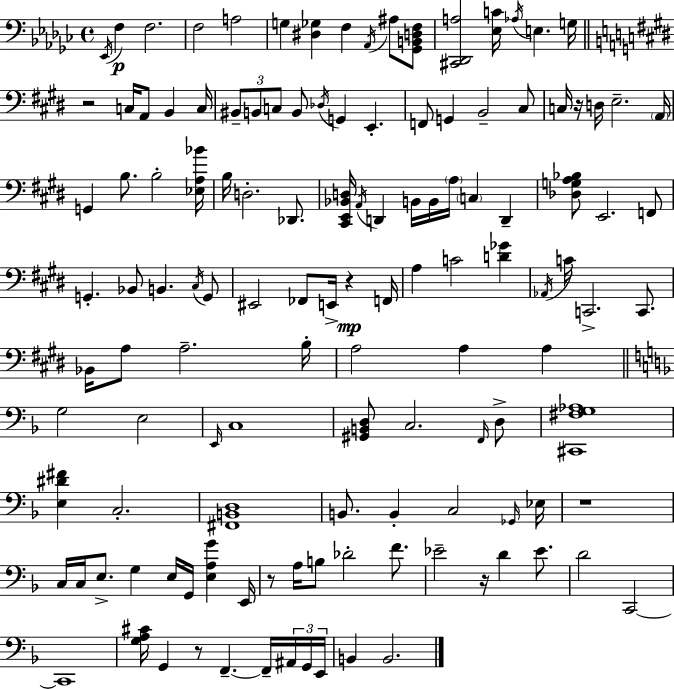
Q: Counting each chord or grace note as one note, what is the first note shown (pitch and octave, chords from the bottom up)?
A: Eb2